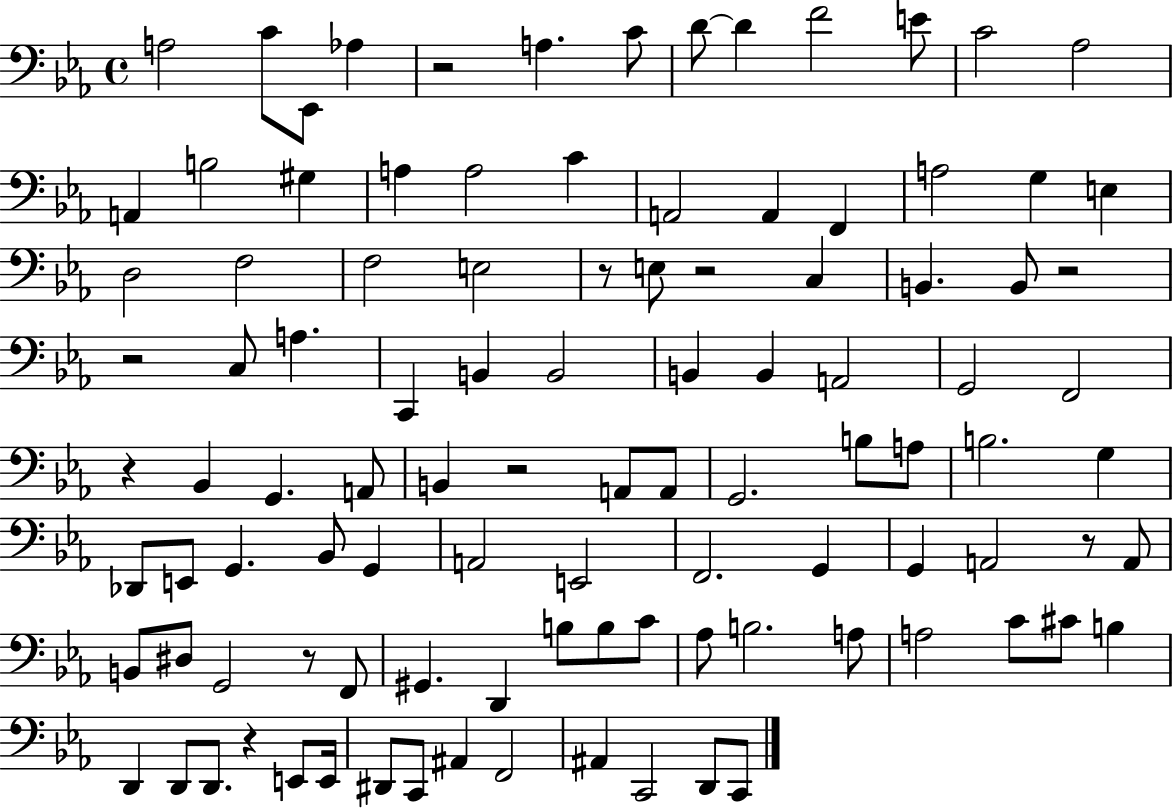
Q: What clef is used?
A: bass